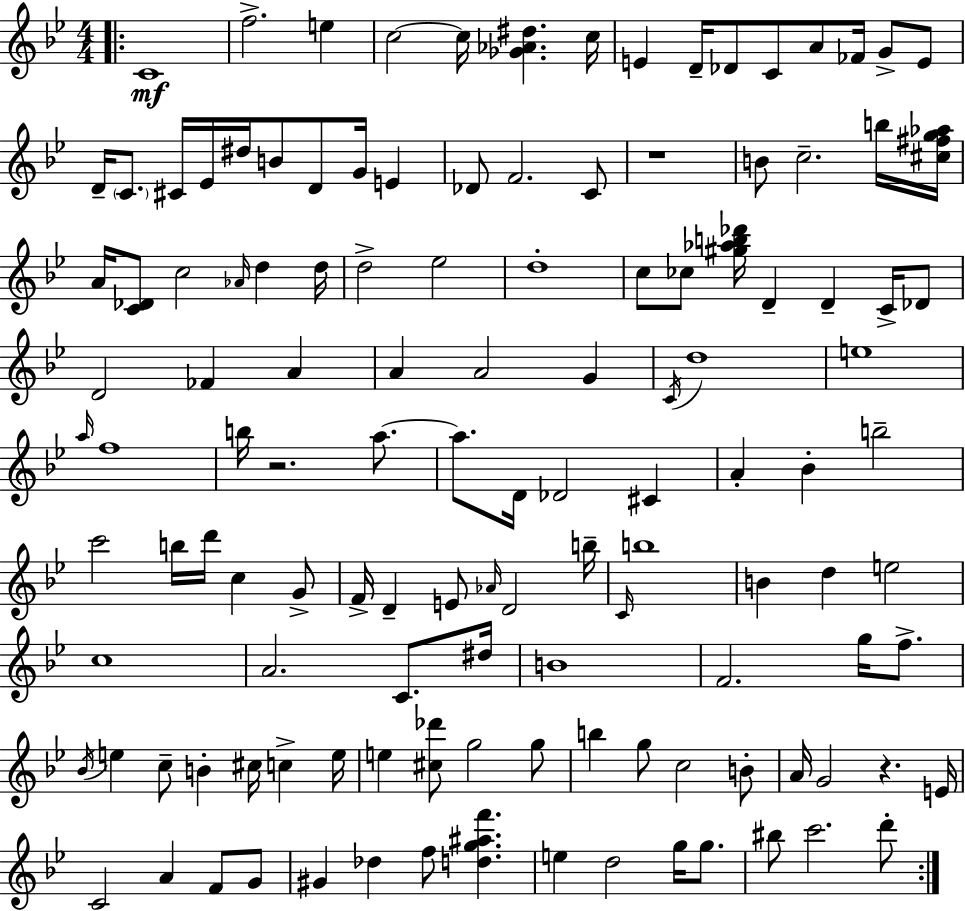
C4/w F5/h. E5/q C5/h C5/s [Gb4,Ab4,D#5]/q. C5/s E4/q D4/s Db4/e C4/e A4/e Fb4/s G4/e E4/e D4/s C4/e. C#4/s Eb4/s D#5/s B4/e D4/e G4/s E4/q Db4/e F4/h. C4/e R/w B4/e C5/h. B5/s [C#5,F#5,G5,Ab5]/s A4/s [C4,Db4]/e C5/h {Ab4/s} D5/q D5/s D5/h Eb5/h D5/w C5/e Cb5/e [G#5,Ab5,B5,Db6]/s D4/q D4/q C4/s Db4/e D4/h Fb4/q A4/q A4/q A4/h G4/q {C4/s} D5/w E5/w {A5/s} F5/w B5/s R/h. A5/e. A5/e. D4/s Db4/h C#4/q A4/q Bb4/q B5/h C6/h B5/s D6/s C5/q G4/e F4/s D4/q E4/e {Ab4/s} D4/h B5/s {C4/s} B5/w B4/q D5/q E5/h C5/w A4/h. C4/e. D#5/s B4/w F4/h. G5/s F5/e. {Bb4/s} E5/q C5/e B4/q C#5/s C5/q E5/s E5/q [C#5,Db6]/e G5/h G5/e B5/q G5/e C5/h B4/e A4/s G4/h R/q. E4/s C4/h A4/q F4/e G4/e G#4/q Db5/q F5/e [D5,G5,A#5,F6]/q. E5/q D5/h G5/s G5/e. B#5/e C6/h. D6/e